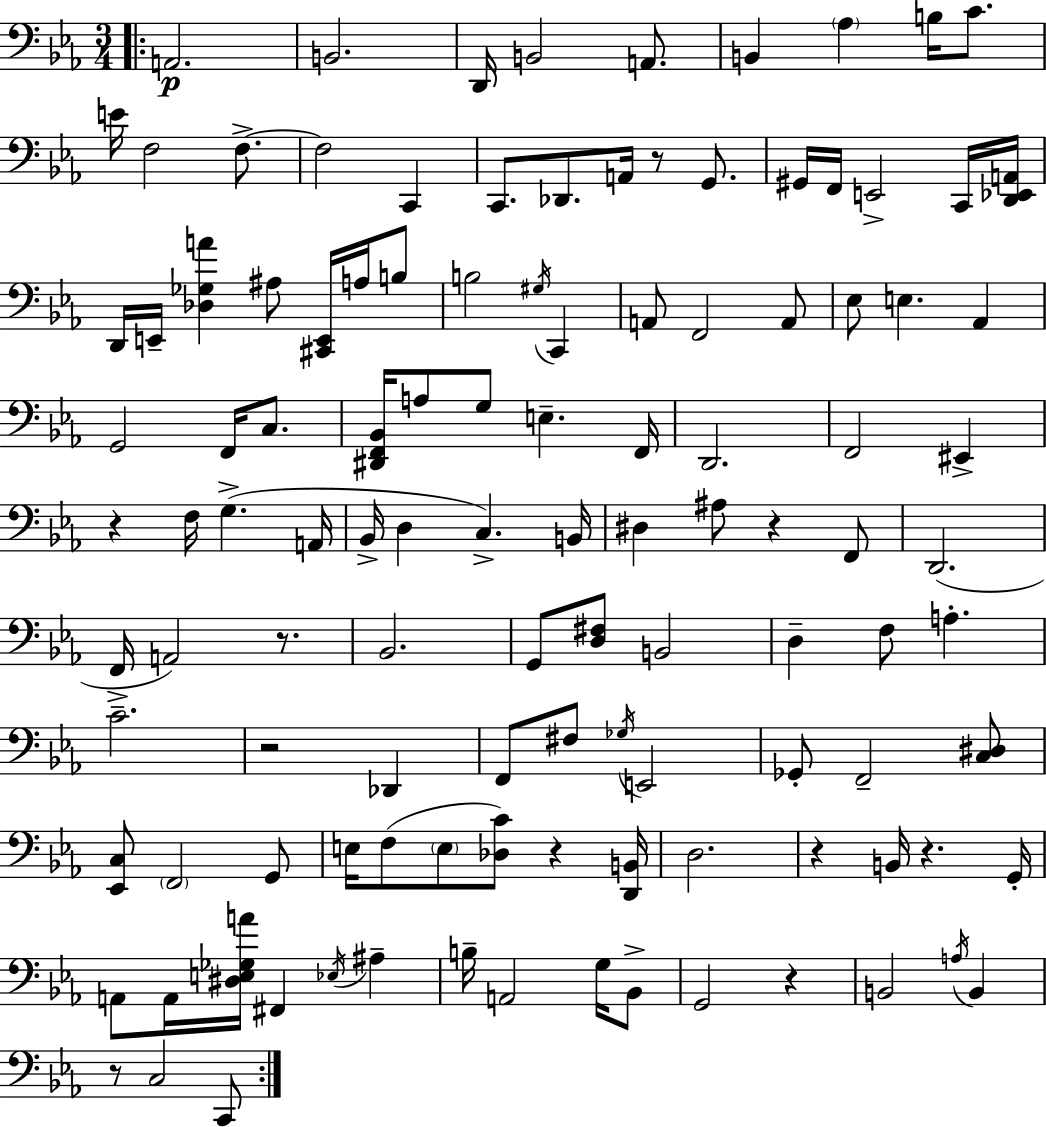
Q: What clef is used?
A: bass